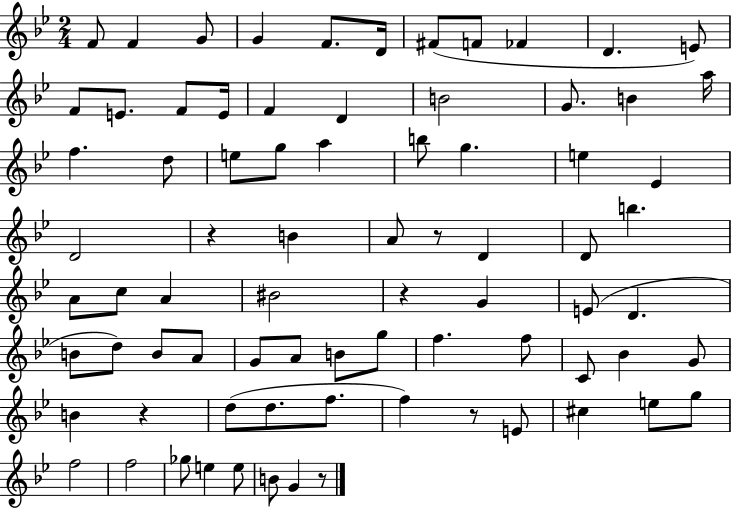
X:1
T:
M:2/4
L:1/8
K:Bb
F F2 G | G2 F3/2 D/2 | (^F =F _F2 | D3 =E) |
F =E3/2 F =E/2 | F2 D2 | =B4 | G3/2 =B2 a/2 |
f3 d | =e g a2 | =b g3 | =e2 _E2 |
D4 | z2 =B2 | A z D2 | D =b3 |
A c A2 | ^B4 | z2 G2 | (=E D3 |
=B d) =B A | G A =B g | f3 f | C B2 G |
=B2 z2 | (d d3/2 f3/2 | f2) z =E | ^c2 =e g |
f4 | f4 | _g =e2 =e | =B G2 z |]